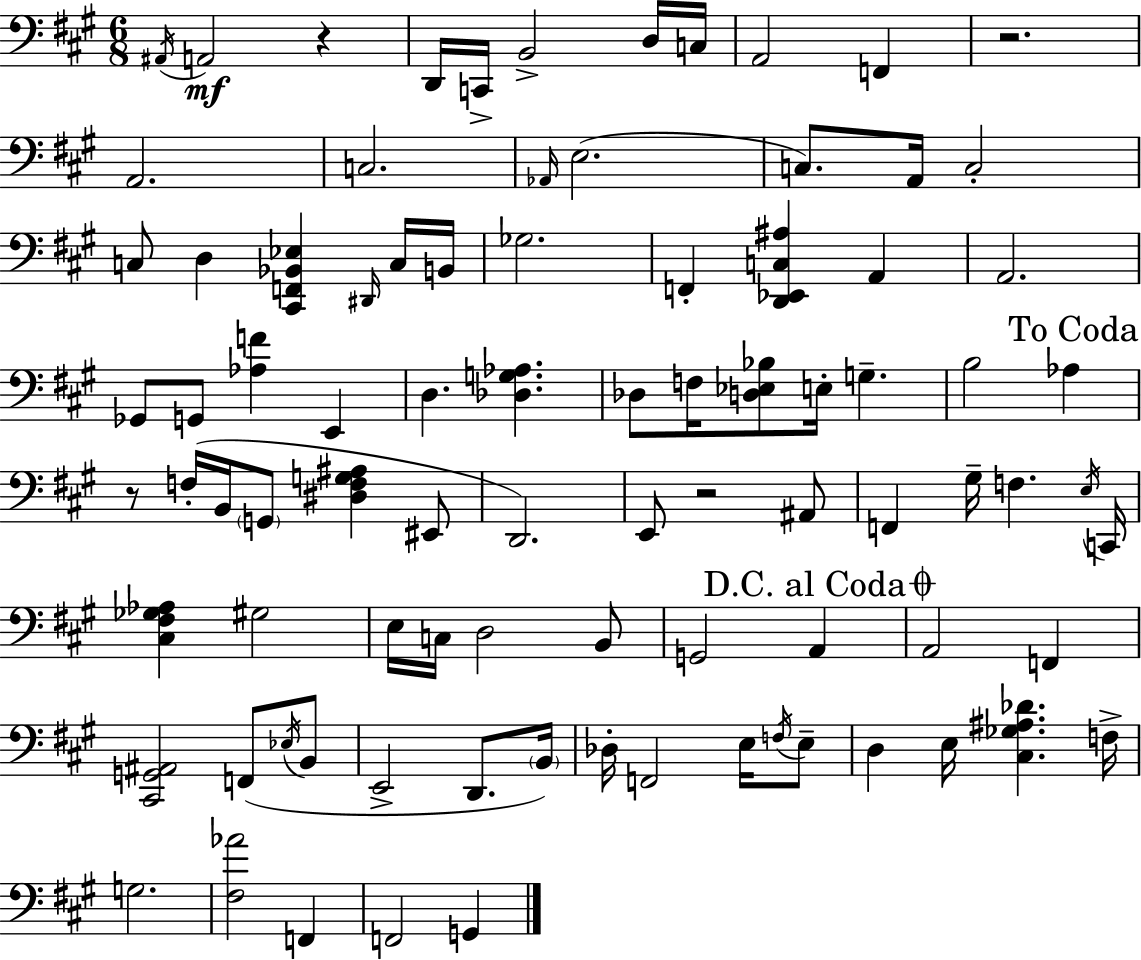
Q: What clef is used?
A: bass